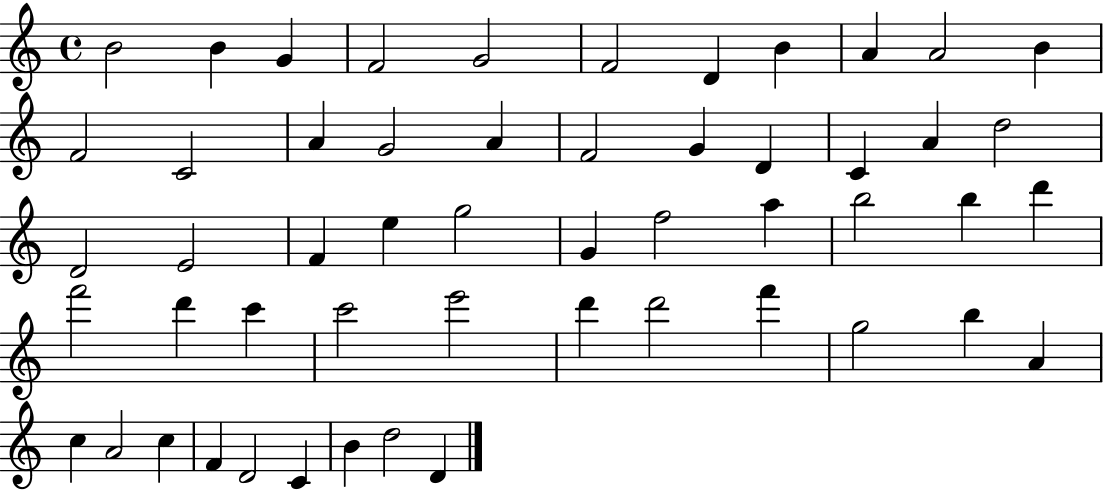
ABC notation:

X:1
T:
M:C
L:1/8
K:C
B4 B2 G2 | F4 G4 | F4 D2 B2 | A2 A4 B2 |
F4 C4 | A2 G4 A2 | F4 G2 D2 | C2 A2 d4 |
D4 E4 | F2 e2 g4 | G2 f4 a2 | b4 b2 d'2 |
f'4 d'2 c'2 | c'4 e'4 | d'2 d'4 f'2 | g4 b2 A2 |
c2 A4 c2 | F2 D4 C2 | B2 d4 D2 |]